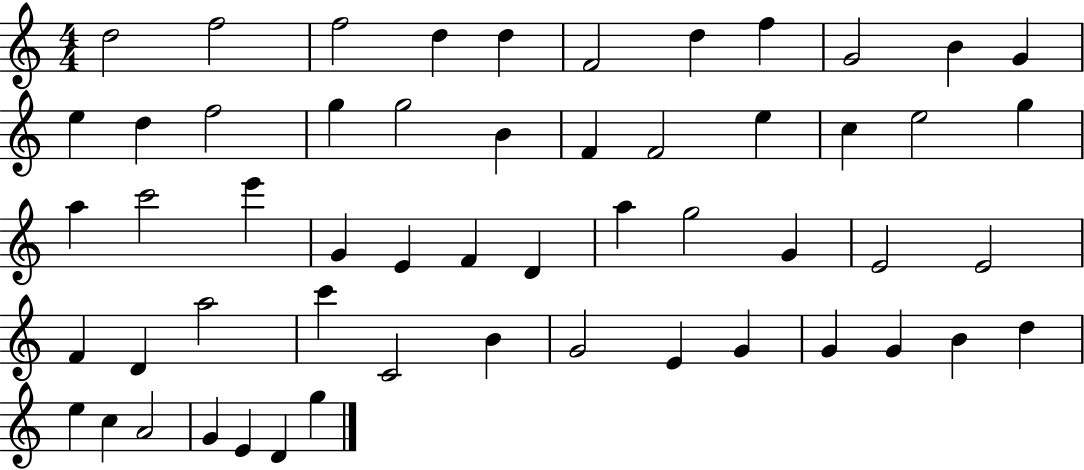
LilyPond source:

{
  \clef treble
  \numericTimeSignature
  \time 4/4
  \key c \major
  d''2 f''2 | f''2 d''4 d''4 | f'2 d''4 f''4 | g'2 b'4 g'4 | \break e''4 d''4 f''2 | g''4 g''2 b'4 | f'4 f'2 e''4 | c''4 e''2 g''4 | \break a''4 c'''2 e'''4 | g'4 e'4 f'4 d'4 | a''4 g''2 g'4 | e'2 e'2 | \break f'4 d'4 a''2 | c'''4 c'2 b'4 | g'2 e'4 g'4 | g'4 g'4 b'4 d''4 | \break e''4 c''4 a'2 | g'4 e'4 d'4 g''4 | \bar "|."
}